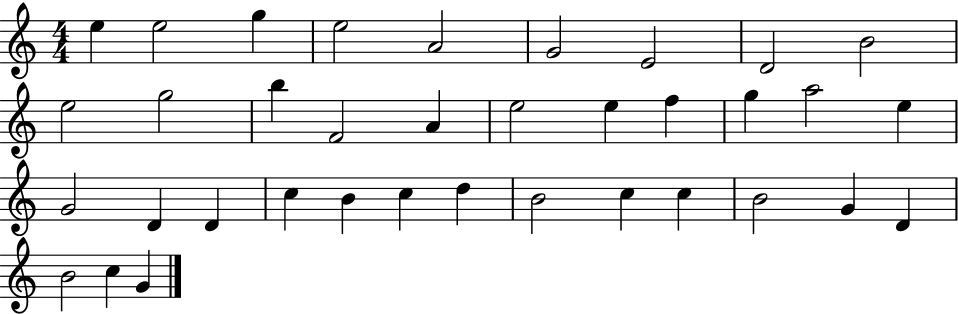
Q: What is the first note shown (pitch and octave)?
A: E5